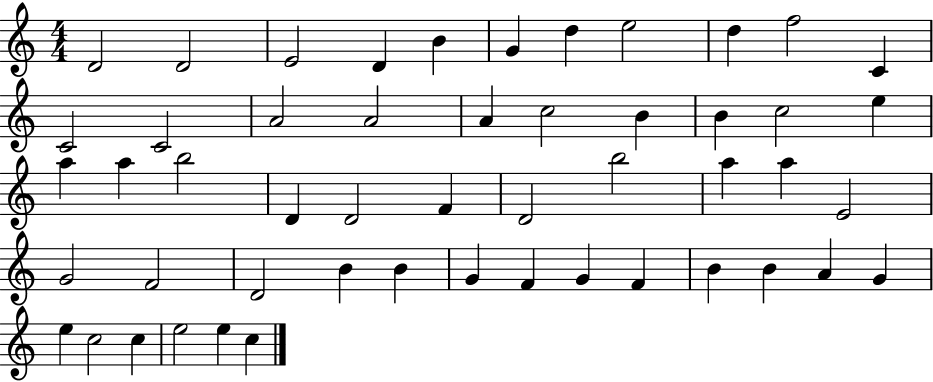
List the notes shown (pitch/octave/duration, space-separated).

D4/h D4/h E4/h D4/q B4/q G4/q D5/q E5/h D5/q F5/h C4/q C4/h C4/h A4/h A4/h A4/q C5/h B4/q B4/q C5/h E5/q A5/q A5/q B5/h D4/q D4/h F4/q D4/h B5/h A5/q A5/q E4/h G4/h F4/h D4/h B4/q B4/q G4/q F4/q G4/q F4/q B4/q B4/q A4/q G4/q E5/q C5/h C5/q E5/h E5/q C5/q